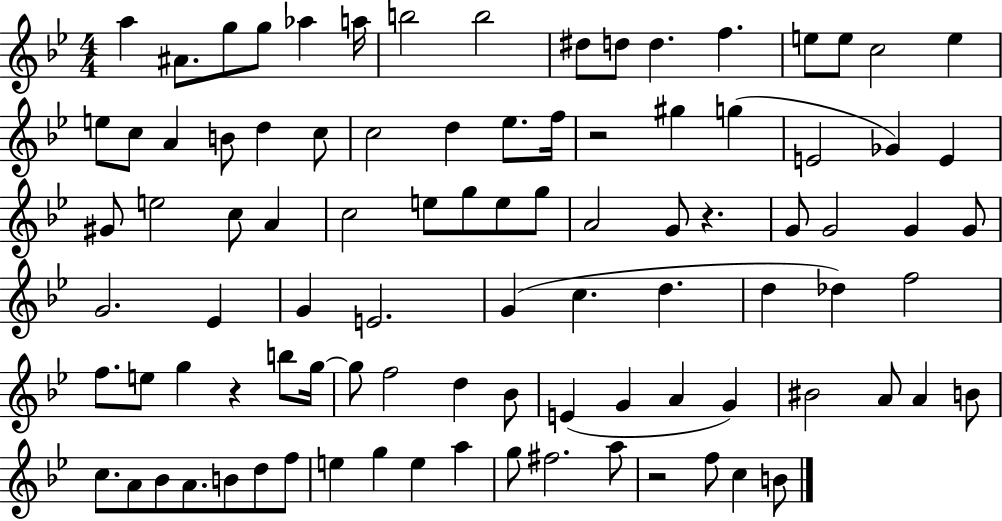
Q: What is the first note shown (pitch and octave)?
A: A5